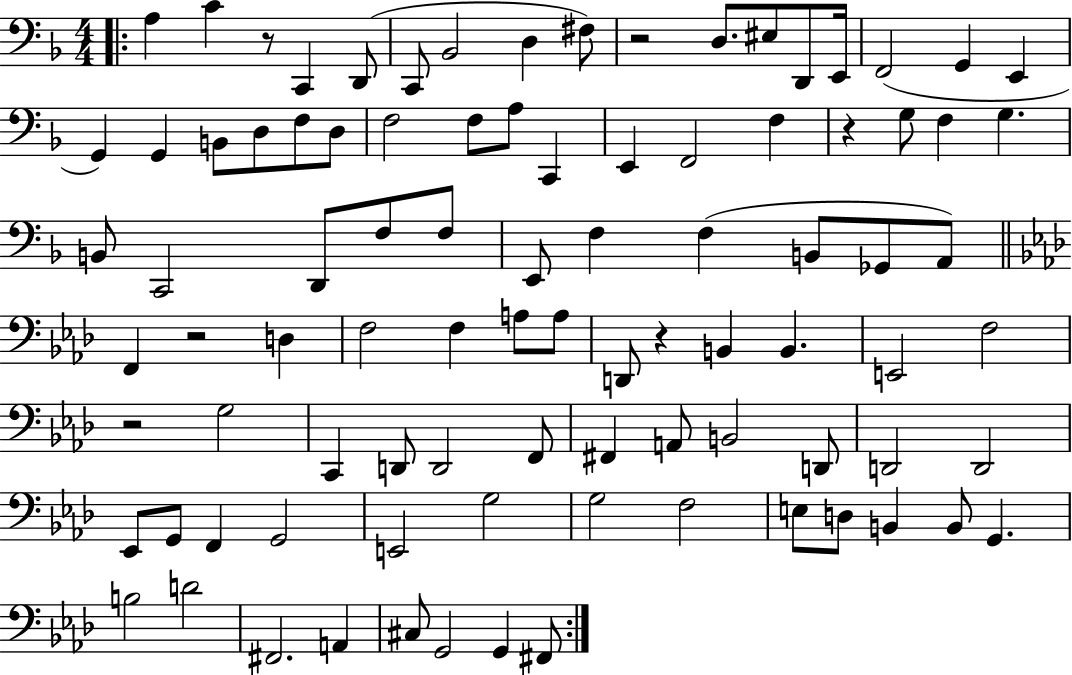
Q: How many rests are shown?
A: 6